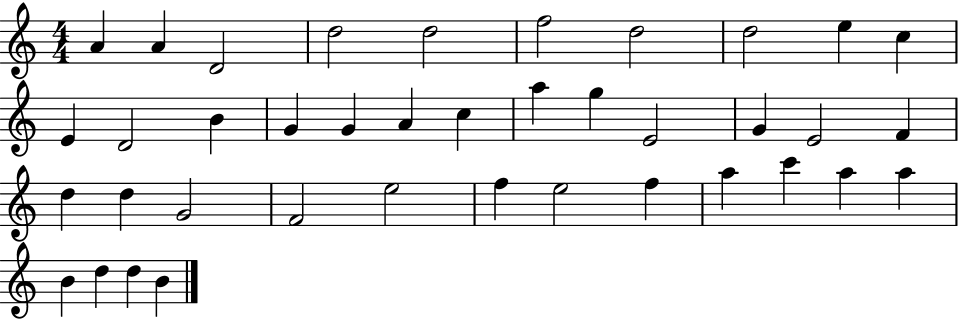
{
  \clef treble
  \numericTimeSignature
  \time 4/4
  \key c \major
  a'4 a'4 d'2 | d''2 d''2 | f''2 d''2 | d''2 e''4 c''4 | \break e'4 d'2 b'4 | g'4 g'4 a'4 c''4 | a''4 g''4 e'2 | g'4 e'2 f'4 | \break d''4 d''4 g'2 | f'2 e''2 | f''4 e''2 f''4 | a''4 c'''4 a''4 a''4 | \break b'4 d''4 d''4 b'4 | \bar "|."
}